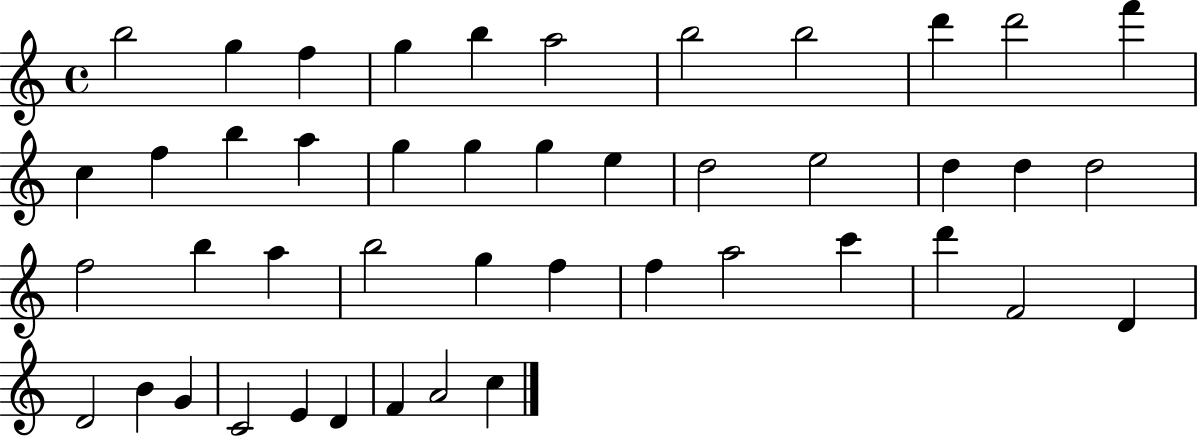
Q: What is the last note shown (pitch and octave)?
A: C5